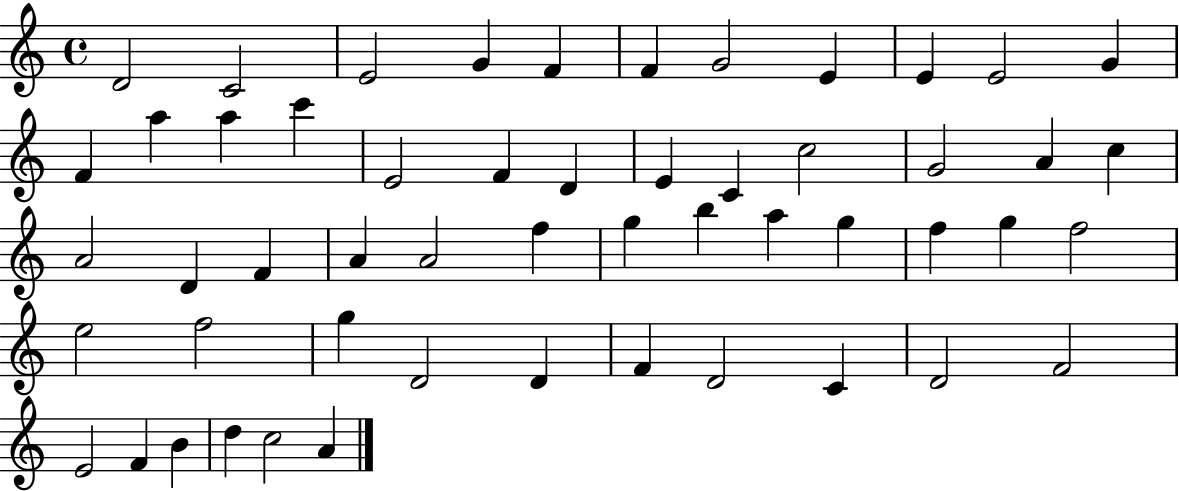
{
  \clef treble
  \time 4/4
  \defaultTimeSignature
  \key c \major
  d'2 c'2 | e'2 g'4 f'4 | f'4 g'2 e'4 | e'4 e'2 g'4 | \break f'4 a''4 a''4 c'''4 | e'2 f'4 d'4 | e'4 c'4 c''2 | g'2 a'4 c''4 | \break a'2 d'4 f'4 | a'4 a'2 f''4 | g''4 b''4 a''4 g''4 | f''4 g''4 f''2 | \break e''2 f''2 | g''4 d'2 d'4 | f'4 d'2 c'4 | d'2 f'2 | \break e'2 f'4 b'4 | d''4 c''2 a'4 | \bar "|."
}